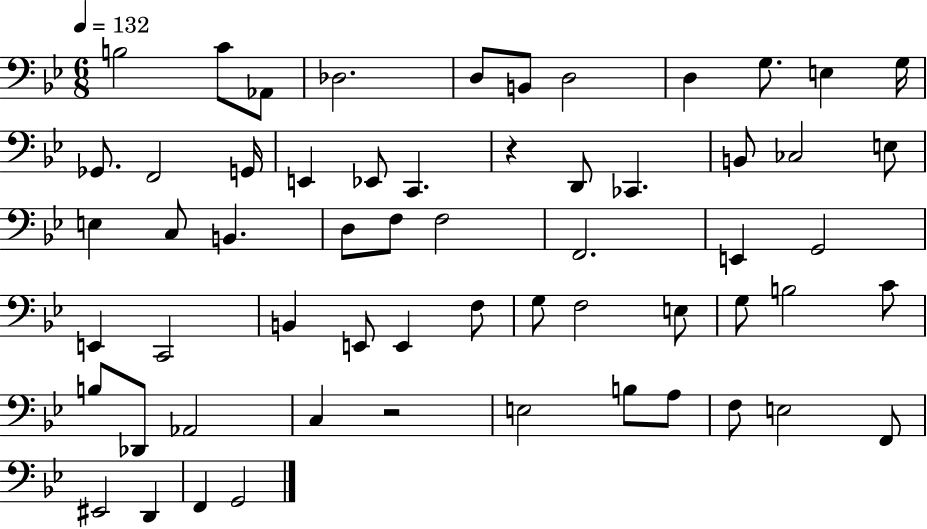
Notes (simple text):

B3/h C4/e Ab2/e Db3/h. D3/e B2/e D3/h D3/q G3/e. E3/q G3/s Gb2/e. F2/h G2/s E2/q Eb2/e C2/q. R/q D2/e Cb2/q. B2/e Cb3/h E3/e E3/q C3/e B2/q. D3/e F3/e F3/h F2/h. E2/q G2/h E2/q C2/h B2/q E2/e E2/q F3/e G3/e F3/h E3/e G3/e B3/h C4/e B3/e Db2/e Ab2/h C3/q R/h E3/h B3/e A3/e F3/e E3/h F2/e E#2/h D2/q F2/q G2/h